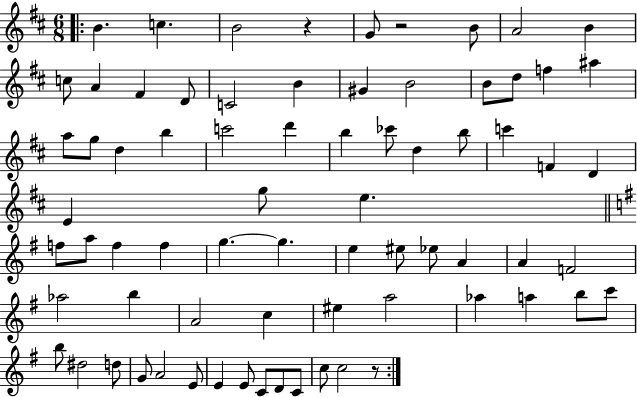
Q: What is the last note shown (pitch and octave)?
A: C5